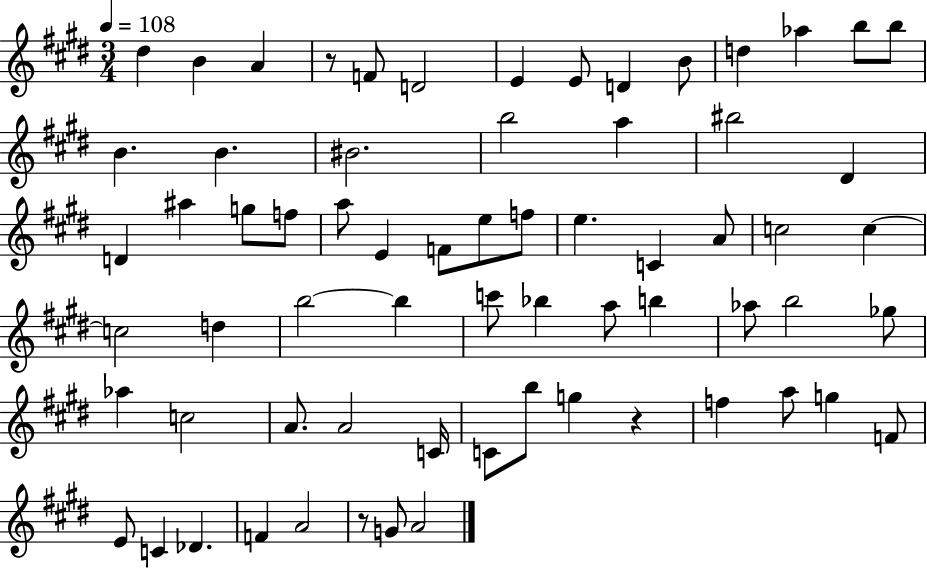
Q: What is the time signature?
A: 3/4